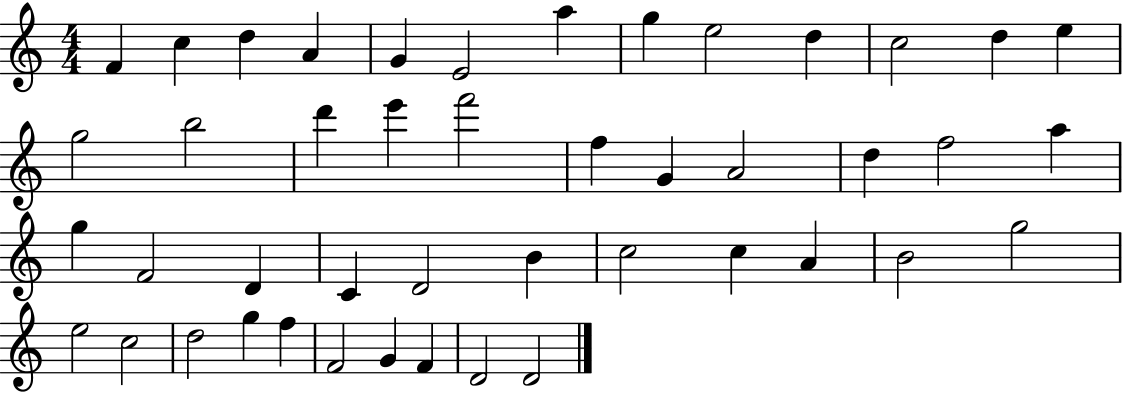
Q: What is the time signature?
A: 4/4